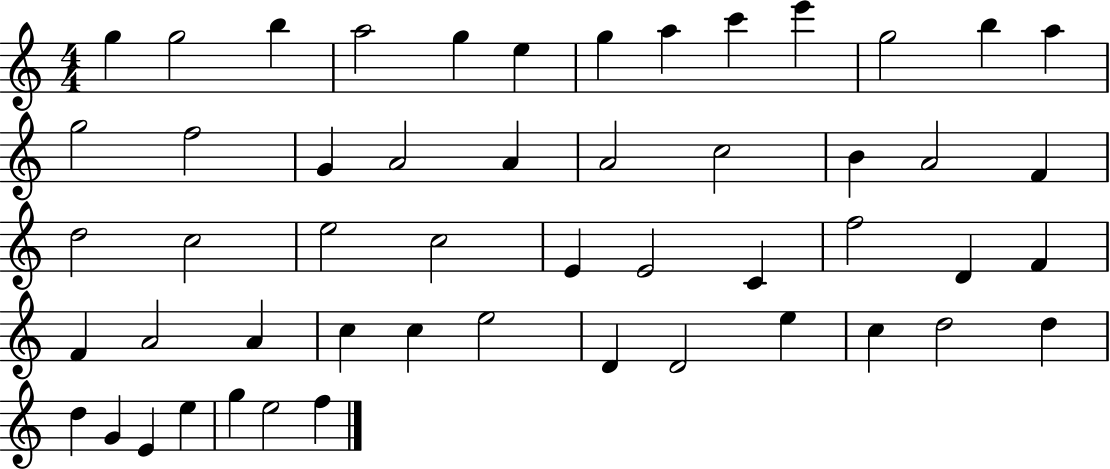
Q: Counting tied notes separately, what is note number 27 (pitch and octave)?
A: C5